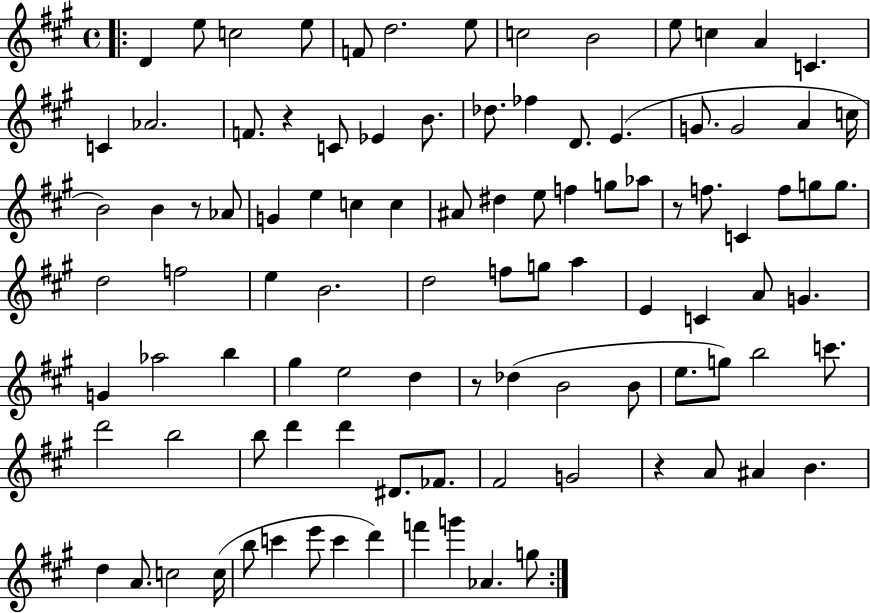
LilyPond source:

{
  \clef treble
  \time 4/4
  \defaultTimeSignature
  \key a \major
  \repeat volta 2 { \bar ".|:" d'4 e''8 c''2 e''8 | f'8 d''2. e''8 | c''2 b'2 | e''8 c''4 a'4 c'4. | \break c'4 aes'2. | f'8. r4 c'8 ees'4 b'8. | des''8. fes''4 d'8. e'4.( | g'8. g'2 a'4 c''16 | \break b'2) b'4 r8 aes'8 | g'4 e''4 c''4 c''4 | ais'8 dis''4 e''8 f''4 g''8 aes''8 | r8 f''8. c'4 f''8 g''8 g''8. | \break d''2 f''2 | e''4 b'2. | d''2 f''8 g''8 a''4 | e'4 c'4 a'8 g'4. | \break g'4 aes''2 b''4 | gis''4 e''2 d''4 | r8 des''4( b'2 b'8 | e''8. g''8) b''2 c'''8. | \break d'''2 b''2 | b''8 d'''4 d'''4 dis'8. fes'8. | fis'2 g'2 | r4 a'8 ais'4 b'4. | \break d''4 a'8. c''2 c''16( | b''8 c'''4 e'''8 c'''4 d'''4) | f'''4 g'''4 aes'4. g''8 | }
}